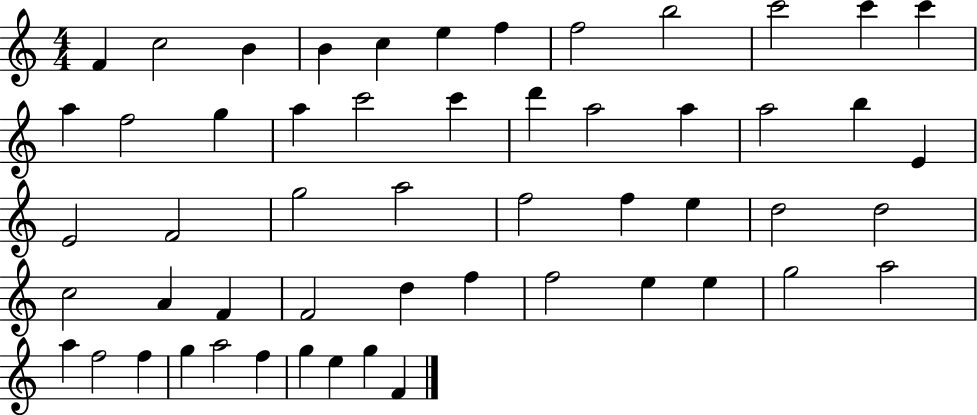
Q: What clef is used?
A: treble